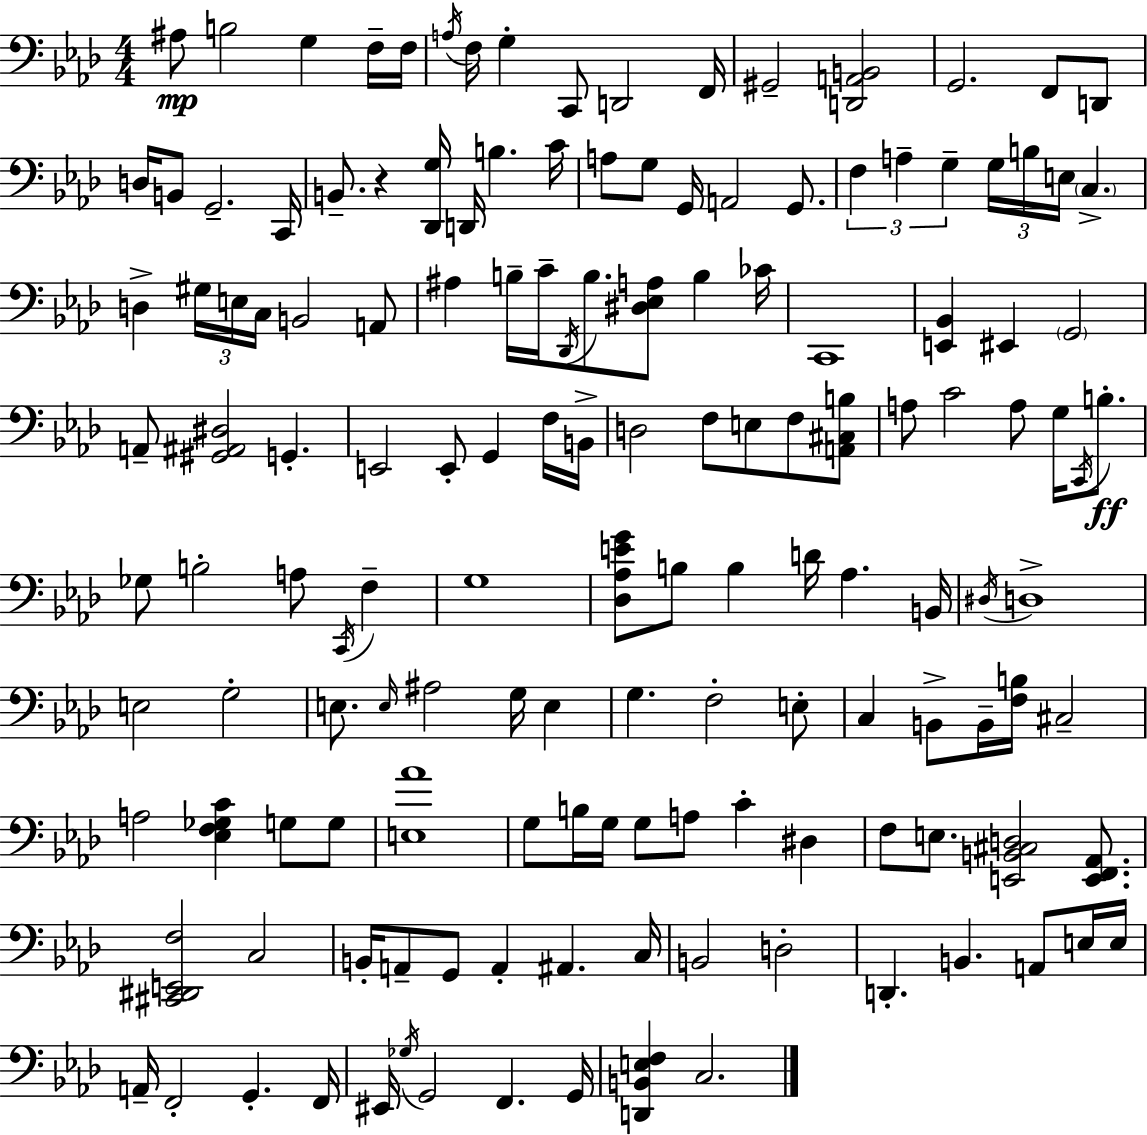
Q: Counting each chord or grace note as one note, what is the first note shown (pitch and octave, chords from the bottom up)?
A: A#3